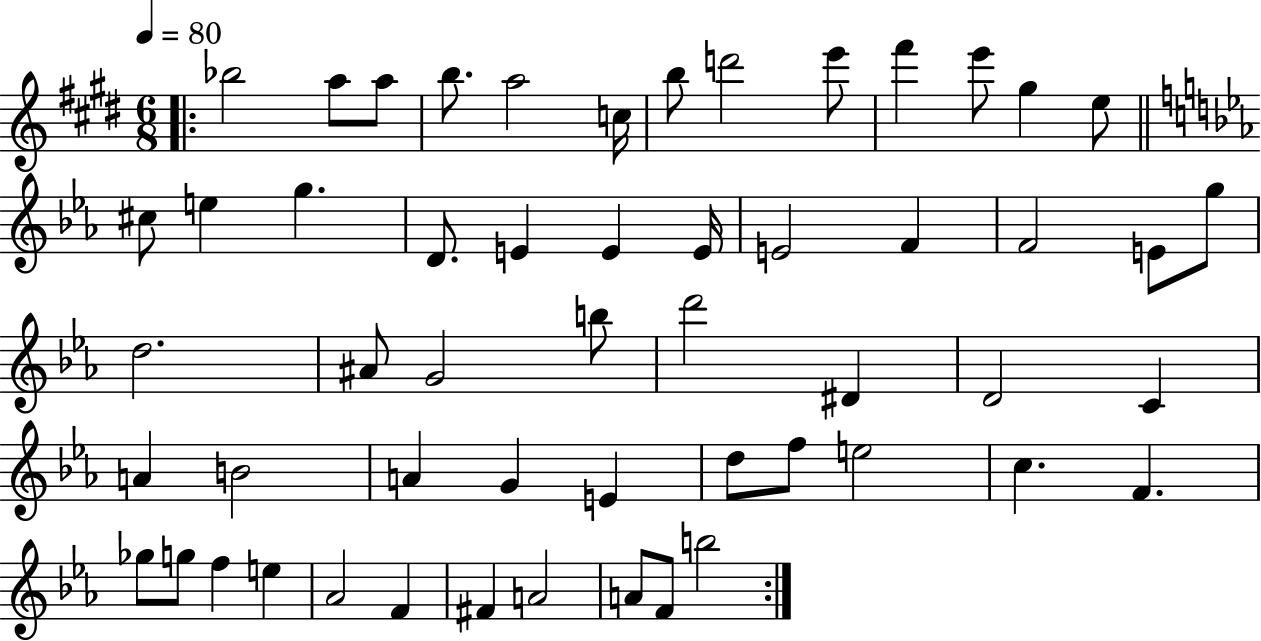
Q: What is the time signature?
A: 6/8